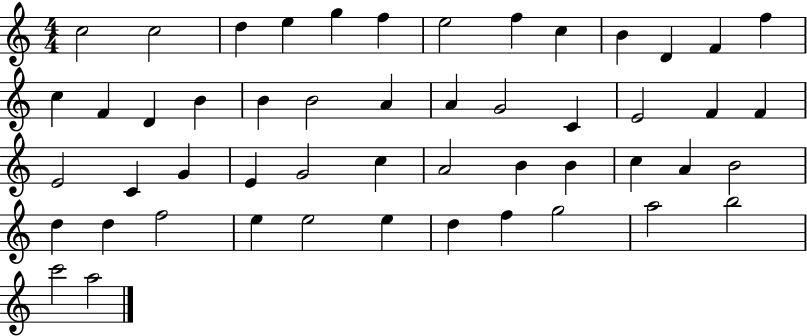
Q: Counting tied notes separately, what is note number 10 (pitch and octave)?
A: B4